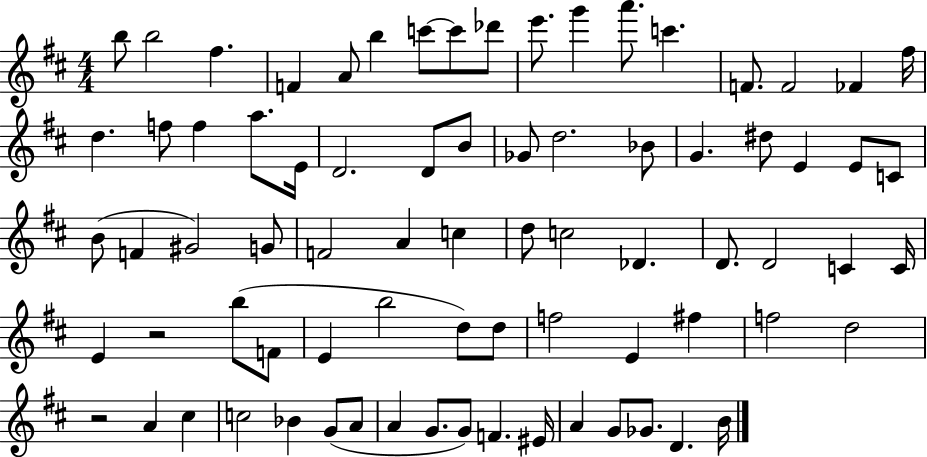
X:1
T:
M:4/4
L:1/8
K:D
b b4 f3 | =F2 A b2 =c'- =c' _d' | e'3/2 g'2 a'3/2 =c'3 | =F3/2 =F4 _F2 ^f/2 |
d3 =f =f2 a3/2 E/2 | D6 D B | _G d6 _B | G3 ^d E2 E =C |
(B =F2 ^G4) =G | =F4 A2 =c2 | d =c4 _D3 | D3/2 D4 =C2 =C/2 |
E2 z4 (b =F | E2 b4 d) d | =f4 E2 ^f2 | =f4 d4 |
z4 A2 c2 | =c4 _B2 (G A | A2 G3/2 G) =F3 ^E/2 | A2 G _G3/2 D3 B/2 |]